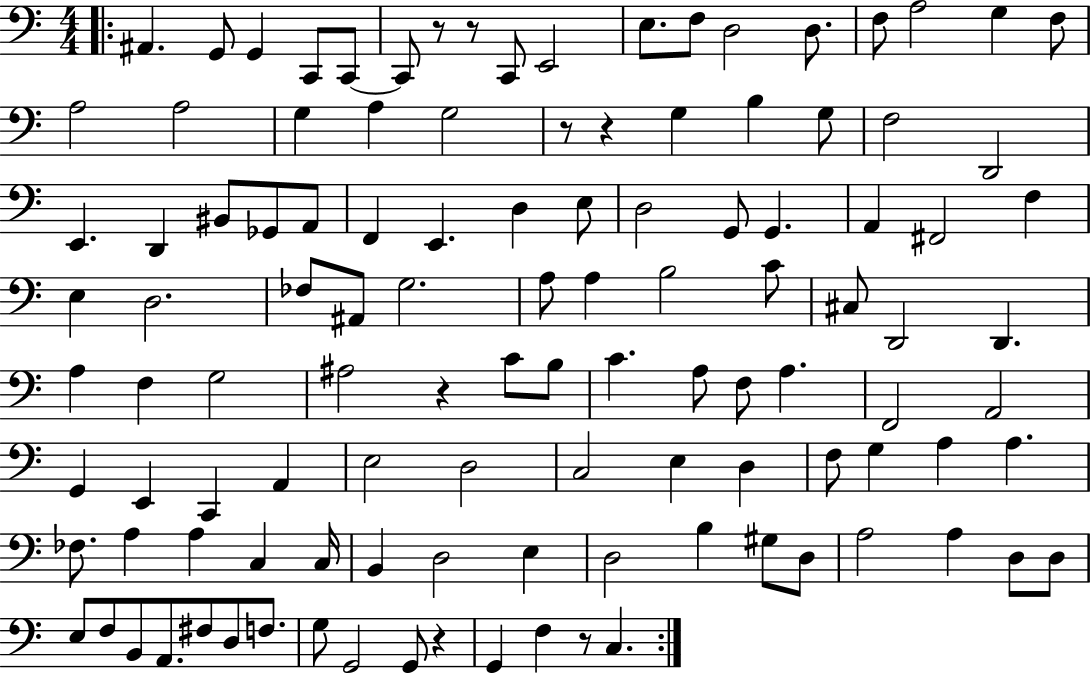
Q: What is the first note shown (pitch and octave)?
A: A#2